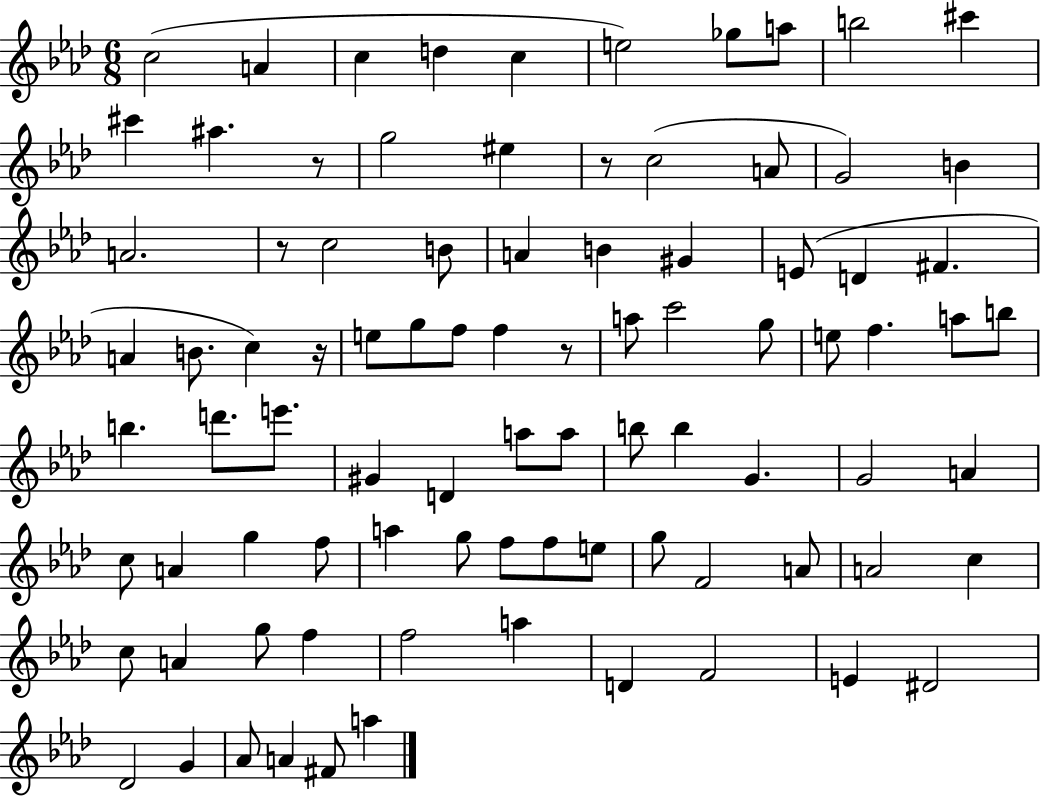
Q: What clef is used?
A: treble